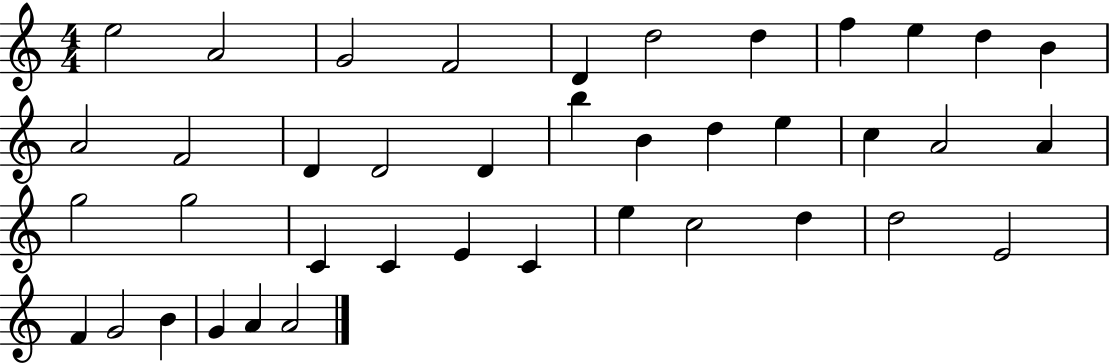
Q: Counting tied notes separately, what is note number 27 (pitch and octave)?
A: C4